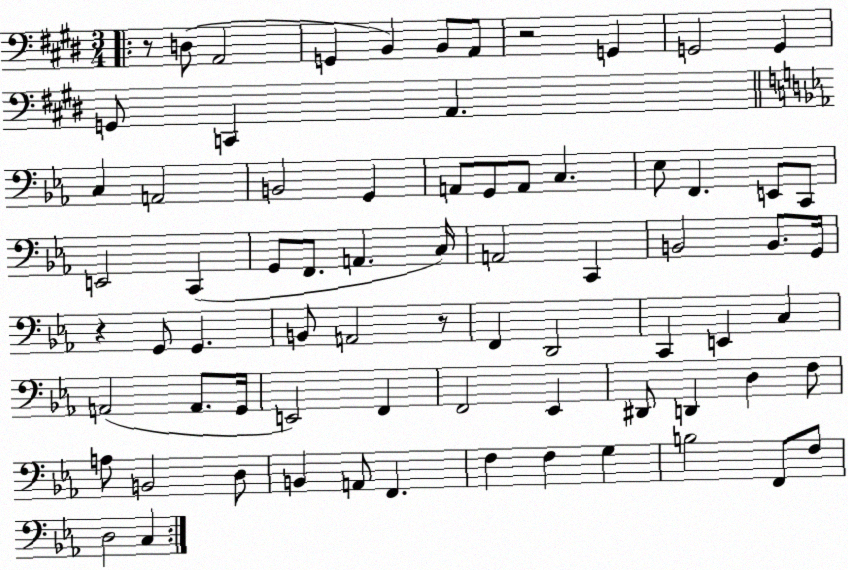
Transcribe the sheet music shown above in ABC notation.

X:1
T:
M:3/4
L:1/8
K:E clef=bass
|: z (=D, A,,4 | =G,,2 B,,2) B,, A,, | z4 =G,,2 | =G,,4 =G,,2 |
=G,, =C,,2 A,,3 ||
K:Eb clef=bass
C,2 =A,,4 | =B,,4 G,,2 | =A,, G,, =A,, C,3 | E, F,,3 =E,, C,, |
=E,,4 (C,,2 | G,, F,,3/2 =A,,3 C,/2) | =A,,4 C,,2 | =B,,4 =B,,3/2 G,,/2 |
z2 G,, G,,3 | =B,, =A,,4 z | F,,2 D,,4 | C,,2 =E,,2 C,2 |
(=A,,4 =A,,3/2 G,,/2 | =E,,4) F,,2 | F,,4 E,,2 | ^D,, =D,,2 =D,2 F, |
=A, =B,,4 D, | =B,,2 =A,, F,,3 | F,2 F,2 G,2 | =B,4 F,, F, |
D,4 C,2 :|